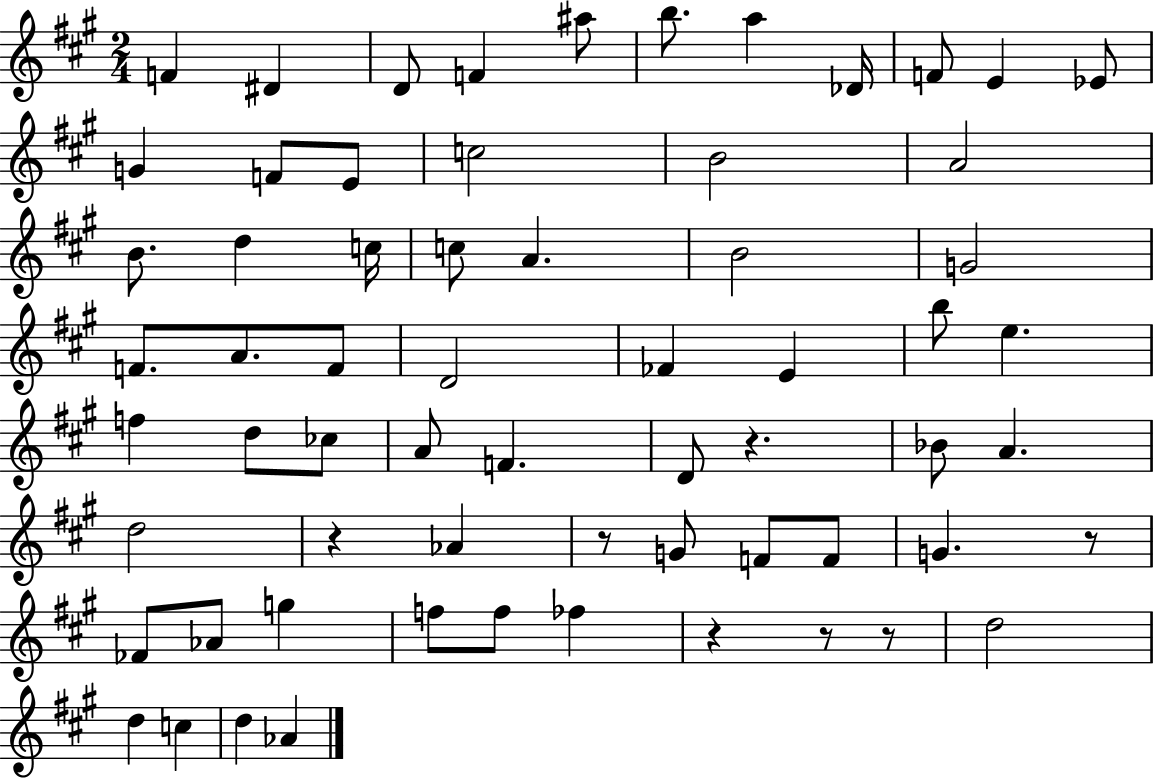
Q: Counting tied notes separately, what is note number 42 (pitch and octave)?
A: Ab4